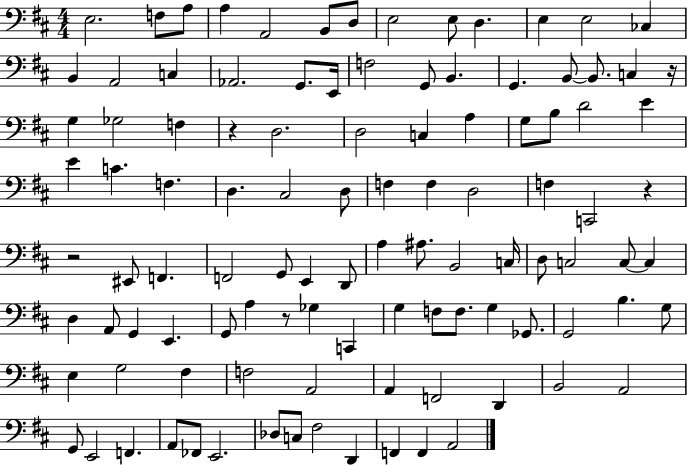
E3/h. F3/e A3/e A3/q A2/h B2/e D3/e E3/h E3/e D3/q. E3/q E3/h Cb3/q B2/q A2/h C3/q Ab2/h. G2/e. E2/s F3/h G2/e B2/q. G2/q. B2/e B2/e. C3/q R/s G3/q Gb3/h F3/q R/q D3/h. D3/h C3/q A3/q G3/e B3/e D4/h E4/q E4/q C4/q. F3/q. D3/q. C#3/h D3/e F3/q F3/q D3/h F3/q C2/h R/q R/h E#2/e F2/q. F2/h G2/e E2/q D2/e A3/q A#3/e. B2/h C3/s D3/e C3/h C3/e C3/q D3/q A2/e G2/q E2/q. G2/e A3/q R/e Gb3/q C2/q G3/q F3/e F3/e. G3/q Gb2/e. G2/h B3/q. G3/e E3/q G3/h F#3/q F3/h A2/h A2/q F2/h D2/q B2/h A2/h G2/e E2/h F2/q. A2/e Fb2/e E2/h. Db3/e C3/e F#3/h D2/q F2/q F2/q A2/h